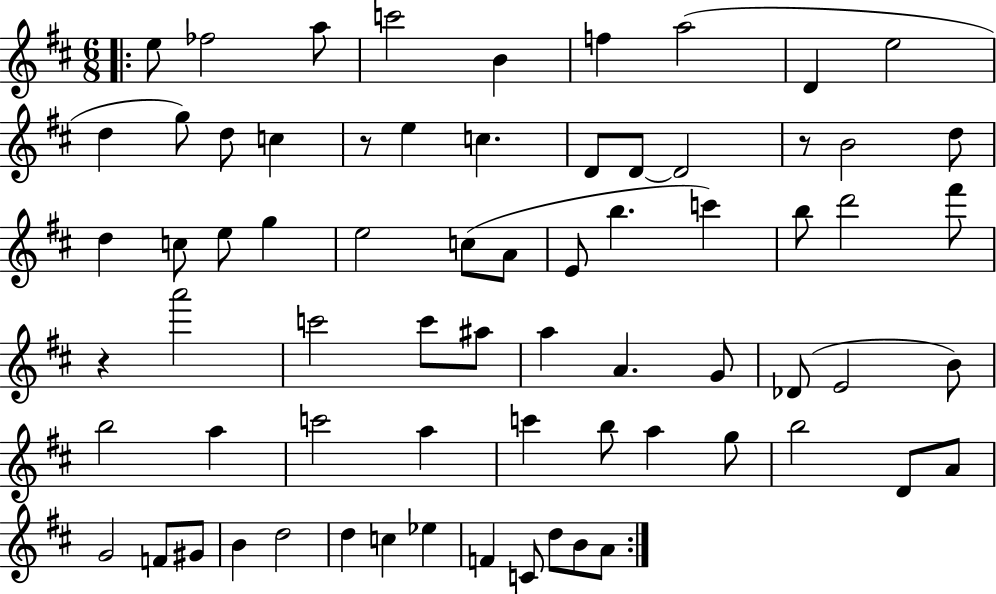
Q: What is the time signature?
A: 6/8